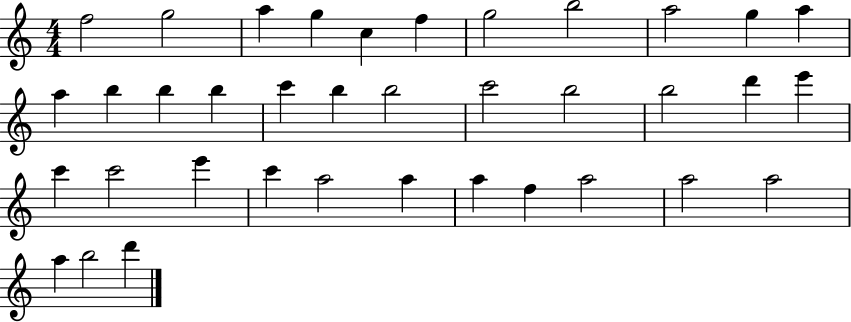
X:1
T:
M:4/4
L:1/8
K:C
f4 g4 | a2 g2 c2 f2 | g4 b4 | a4 g2 a2 |
a2 b2 b2 b2 | c'2 b2 b4 | c'4 b4 | b4 d'2 e'2 |
c'2 c'4 e'2 | c'2 a4 a2 | a2 f2 a4 | a4 a4 |
a2 b4 d'2 |]